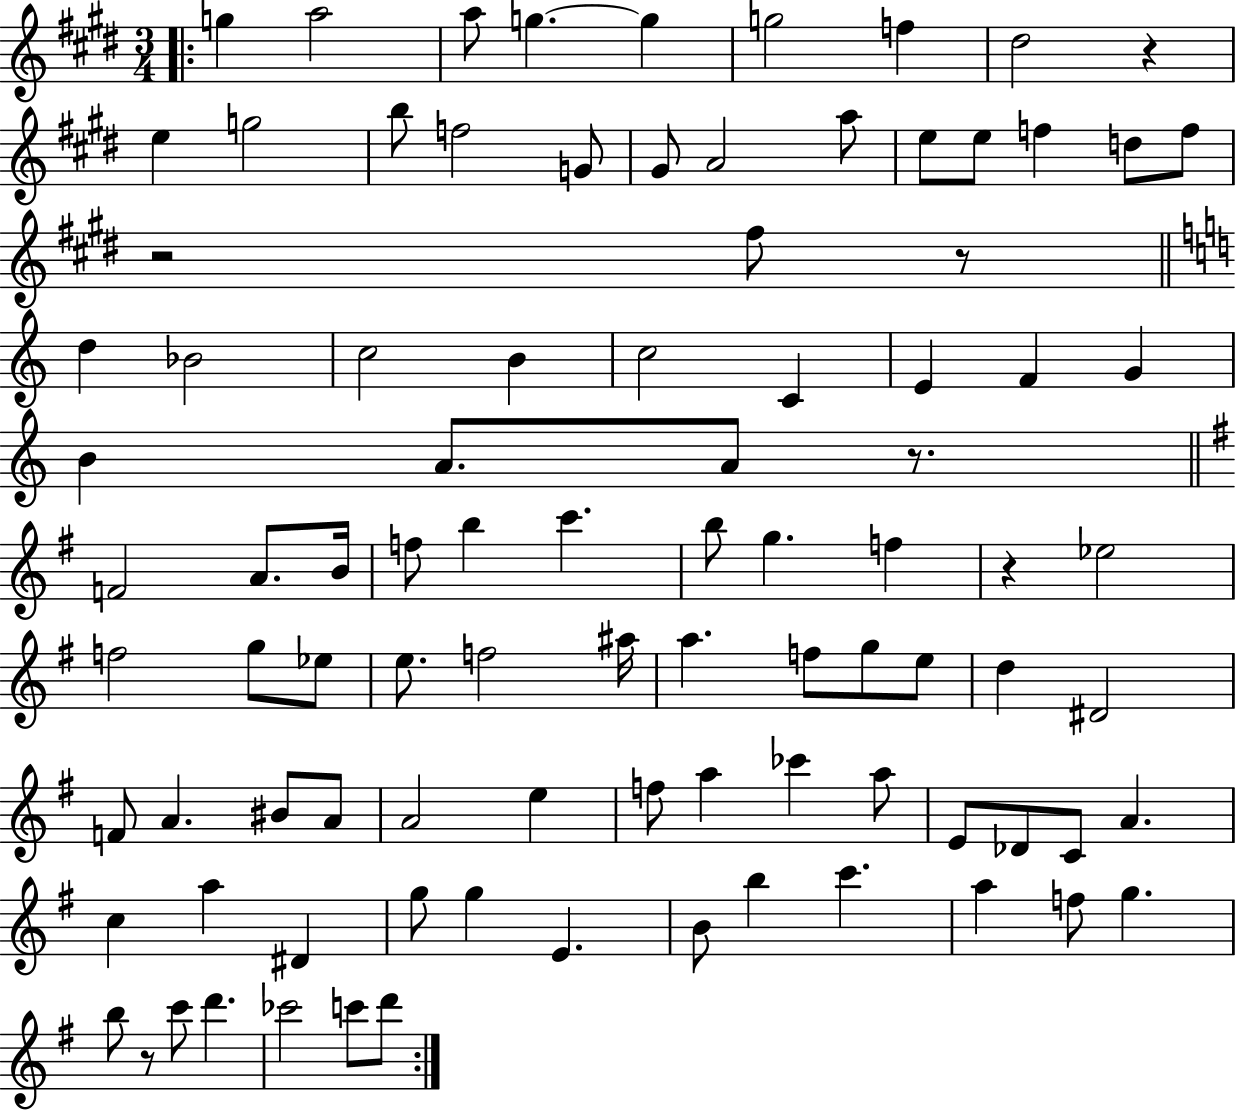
X:1
T:
M:3/4
L:1/8
K:E
|: =g2 a4 | a =g3- =g2 | =g4 =f2 | d4 z2 |
e2 =g4 | b =f4 =G | G A4 a | e e =f2 =d =f |
z4 f z ||
K:C
d2 _B4 | c4 B2 | c4 C2 | E2 F2 G2 |
B2 A3/2 A z3/2 ||
K:G
=F4 A3/2 B/2 | =f b2 c'3 | b g3 =f2 | z2 _e4 |
=f4 g _e | e3/2 =f4 ^a/2 | a3 =f g e | d2 ^D4 |
=F A3 ^B A | A4 e2 | =f a2 _c'2 a | E _D C A3 |
c2 a2 ^D2 | g g2 E3 | B b2 c'3 | a2 =f g3 |
b z c' d'3 | _c'4 =c' d' :|